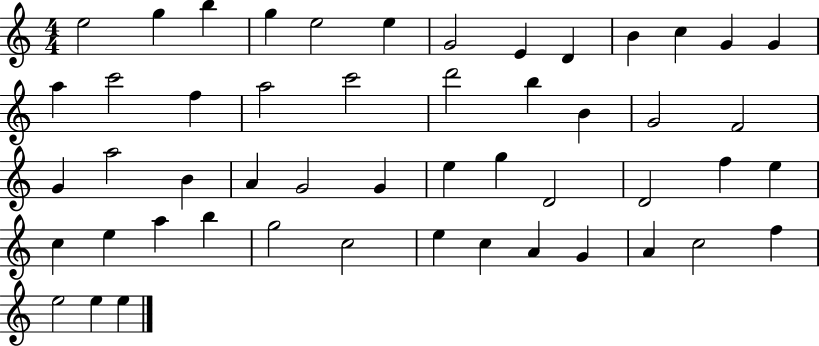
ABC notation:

X:1
T:
M:4/4
L:1/8
K:C
e4 g2 b2 | g2 e4 e2 | G4 E2 D2 | B2 c2 G2 G2 |
a2 c'4 f2 | a4 c'4 | d'4 b2 B2 | G4 F4 |
G2 a4 B2 | A2 G4 G2 | e2 g2 D4 | D4 f2 e2 |
c2 e2 a2 b2 | g4 c4 | e2 c2 A2 G2 | A2 c4 f2 |
e4 e2 e2 |]